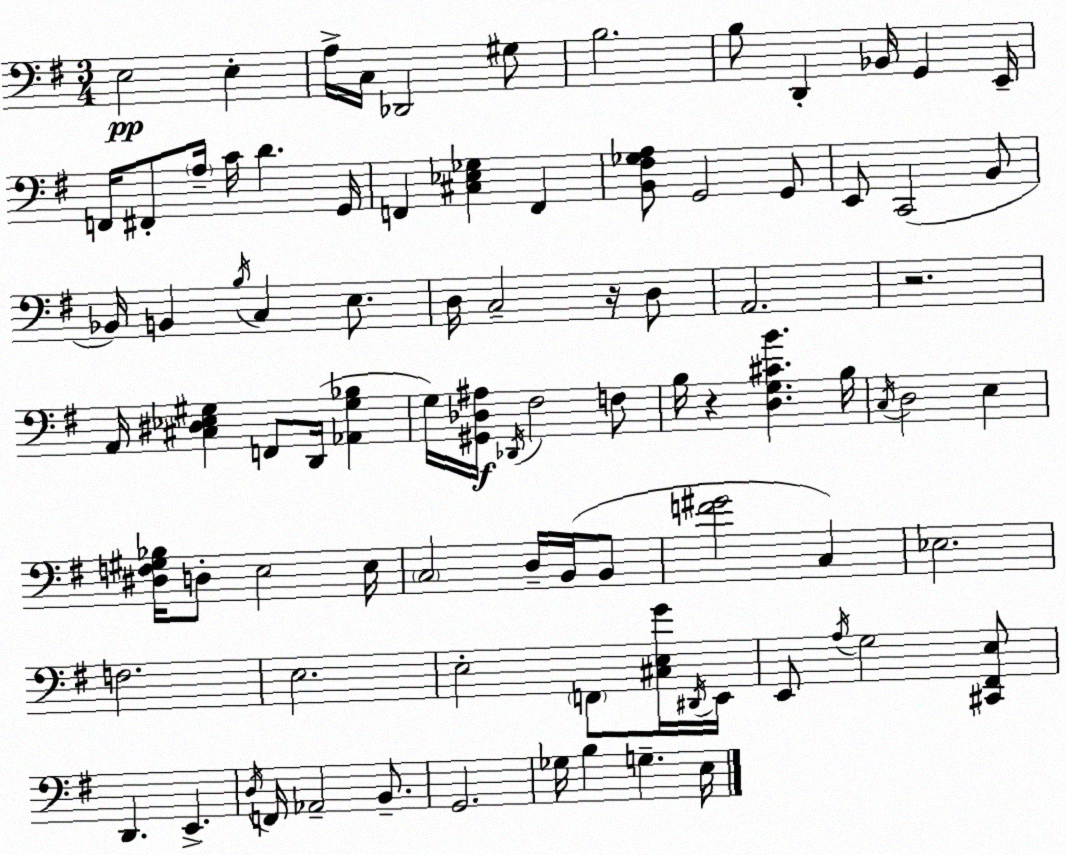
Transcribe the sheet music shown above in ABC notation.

X:1
T:
M:3/4
L:1/8
K:G clef=bass
!pp!E,4 .E,2 | !accent!A,/2 C,/2 _D,,4 ^G, | B,6 | B, .D,,2 _B,,/2 G,,2 !tenuto!E,,/2 |
=F,,/2 .^F,, !tenuto!A,/2 C/2 D3 G,,/2 | =F,,2 [^C,_E,_G,]2 =F,,2 | [B,,F,_G,A,] =G,,4 =G,, | E,, (C,,4 B,, |
_B,,/2) =B,,2 {/=B,/2} C,2 E,3/2 | D,/2 !tenuto!C,4 z/2 D, | A,,6 | z6 |
A,,/2 [^C,^D,_E,^G,]2 =F,, (=D,,/2 [_A,,^G,_B,]2 | G,/2) !f![^G,,_D,^A,]/2 {/_D,,/2} F,4 =F, | B,/2 z2 [D,G,^CB]3 B,/2 | {/C,/2} D,4 E,2 |
[^D,=F,^G,_B,]/2 .=D, E,4 E,/2 | C,4 !tenuto!D,/2 (B,,/2 B,, | [=F^G]4 C,2) | _E,6 |
=F,6 | E,6 | .E,4 =F,, [^C,E,G]/2 {/^D,,/2} E,,/2 | E,, {/A,/2} G,4 [^C,,F,,E,] |
D,,3 !accent!E,,3 | {/D,/2} =F,,/2 !tenuto!_A,,4 !tenuto!B,,3/2 | G,,6 | _G,/2 B,2 !tenuto!=G,3 E,/2 |]